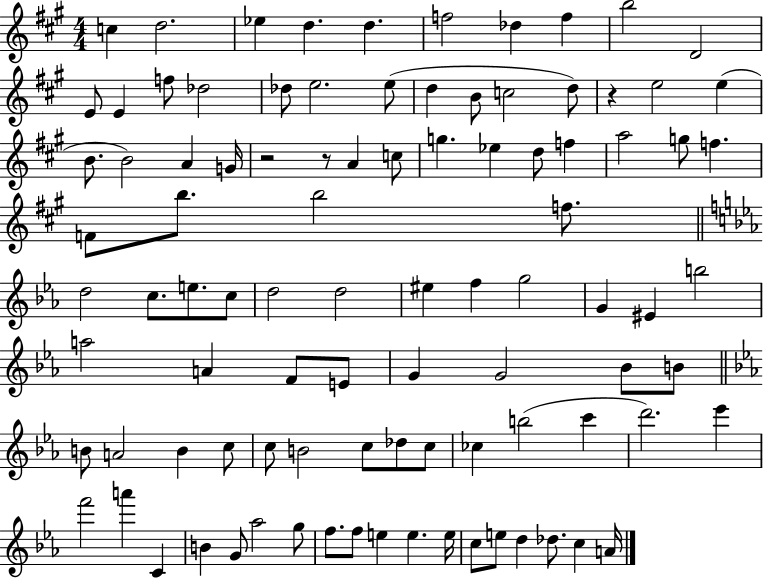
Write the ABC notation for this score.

X:1
T:
M:4/4
L:1/8
K:A
=c2 d6 | _e2 d3 d3 | =f4 _d2 =f2 | b4 D4 |
E E2 =f _d4 | _d e6 (e | d2 B =c4 d) | z2 e4 (e2 |
B3/2 B4) A2 =G/2 | z4 z A2 =c | =g3 _e2 d =f2 | a4 =g =f3 |
=F b3/2 b4 =f3/2 ||
K:Cm
d4 c3/2 =e3/2 c | d4 d4 | ^e2 f2 g4 | G2 ^E2 =b4 |
=a4 =A2 F =E | G2 G4 B =B ||
K:Eb
=B =A4 =B2 c | c =B4 c _d c | _c2 (=b4 =c'2 | d'6) e'2 |
f'4 =a'2 C2 | =B2 G a4 g | f3/2 f =e2 =e3 =e/2 | c =e d2 _d3/2 c2 =A/2 |]